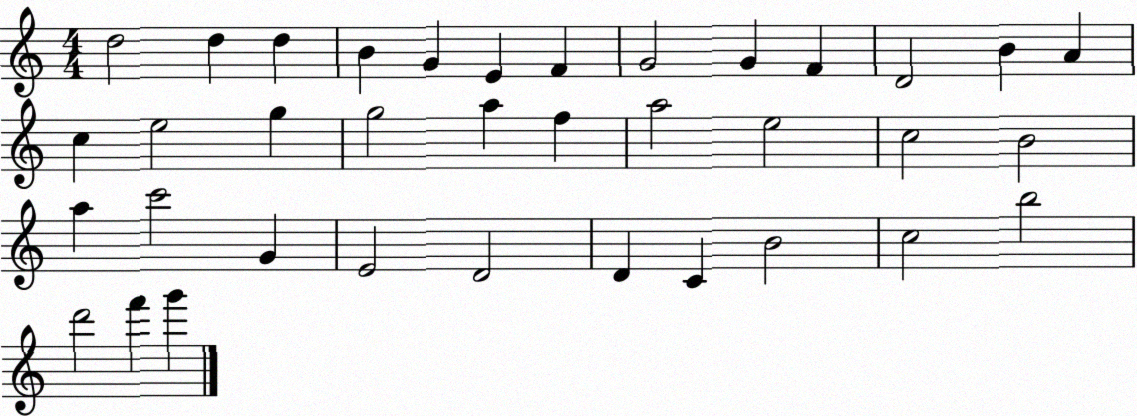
X:1
T:
M:4/4
L:1/8
K:C
d4 d2 d2 | B2 G2 E2 F2 | G4 G2 F2 | D4 B2 A2 |
c2 e4 g2 | g4 a2 f2 | a4 e4 | c4 B4 |
a2 c'4 G2 | E4 D4 | D2 C2 B4 | c4 b4 |
d'4 f'2 g'2 |]